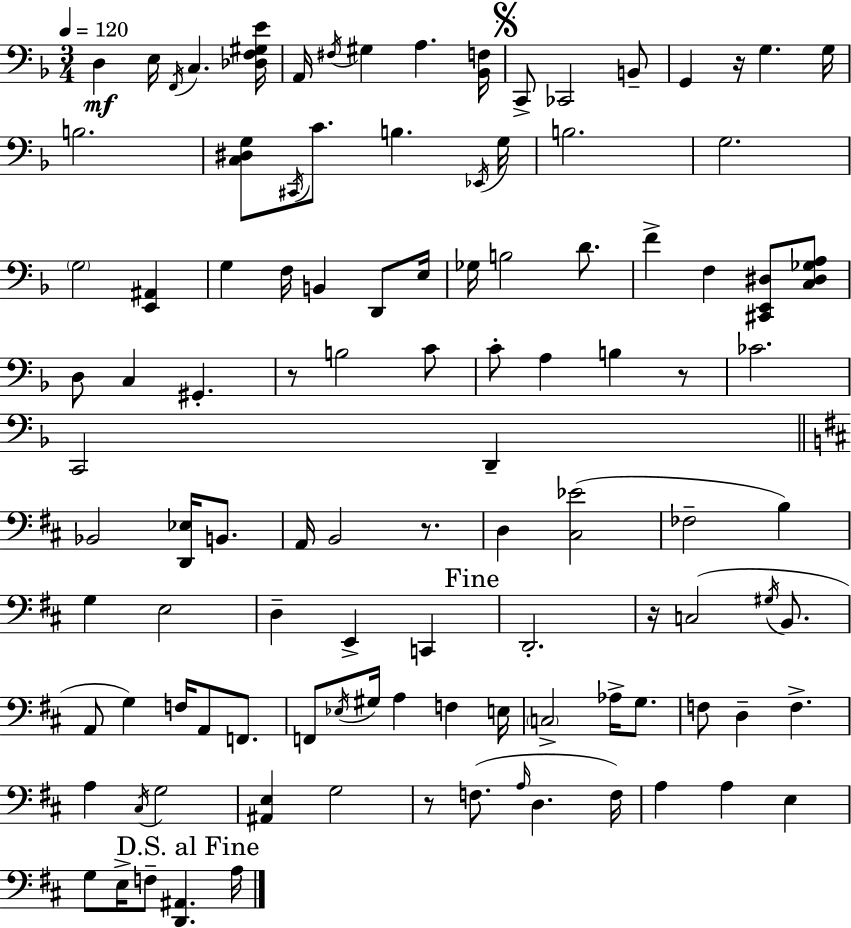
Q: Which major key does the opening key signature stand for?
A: F major